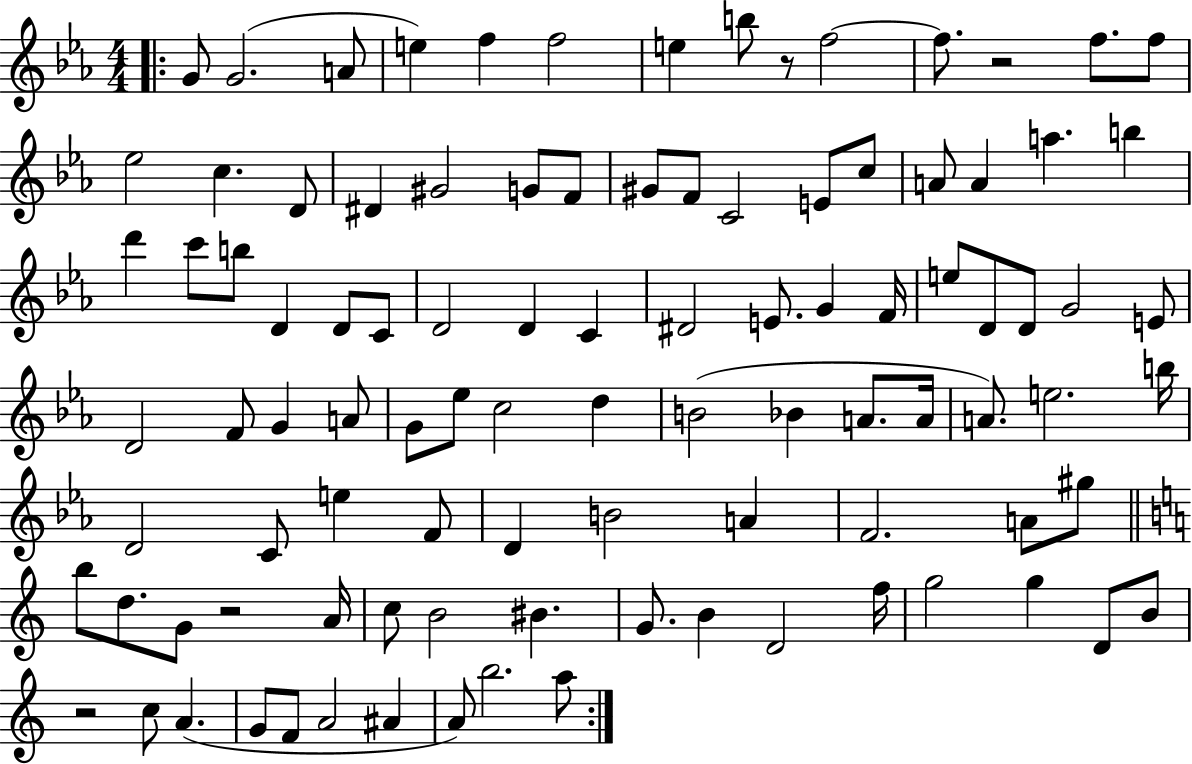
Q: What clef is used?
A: treble